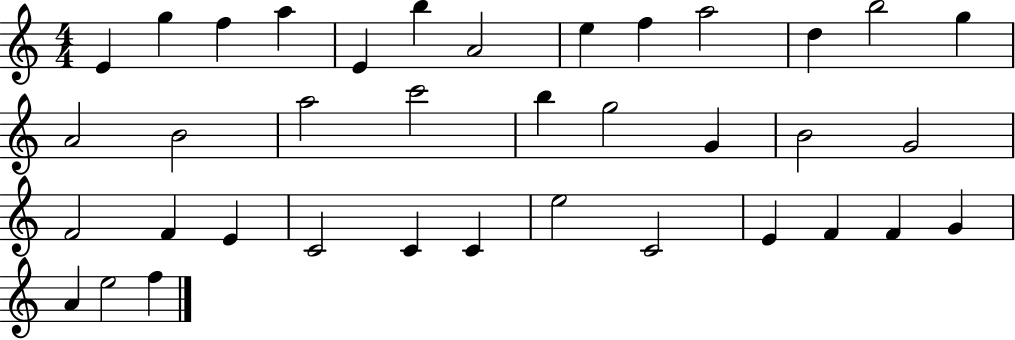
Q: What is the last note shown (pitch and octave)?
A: F5